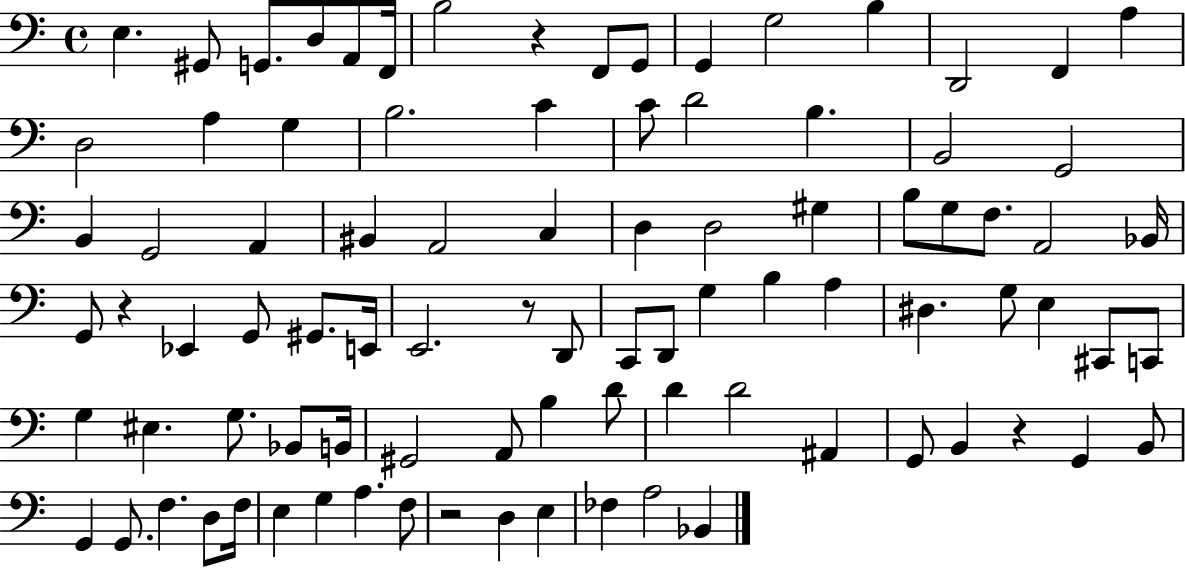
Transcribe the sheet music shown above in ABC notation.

X:1
T:
M:C
L:1/8
K:C clef=bass
E,3 ^G,, =G,,3/2 D, A,, F,,/2 | B,4 z2 F,, G,, | G,,2 G,4 B,2 | D,,4 F,,2 A,2 |
D,4 A,2 G,2 | B,6 C2 | C D4 B,3 | B,,4 G,,4 |
B,,2 G,,4 A,,2 | ^B,,2 A,,4 C,2 | D,2 D,4 ^G,2 | B, G, F,3/2 A,,4 _B,,/2 |
G,, z2 _E,,2 G,, ^G,,3/2 =E,,/2 | E,,6 z D,, | C,, D,, G,2 B,2 A,2 | ^D,3 G, E,2 ^C,, =C,, |
G,2 ^E,3 G,3/2 _B,, =B,,/2 | ^G,,4 A,, B,2 D | D2 D4 ^A,,2 | G,, B,,2 z2 G,,2 B,, |
G,,2 G,,3/2 F,3 D, F,/2 | E,2 G,2 A,3 F, | z4 D,2 E,2 | _F,2 A,4 _B,,2 |]